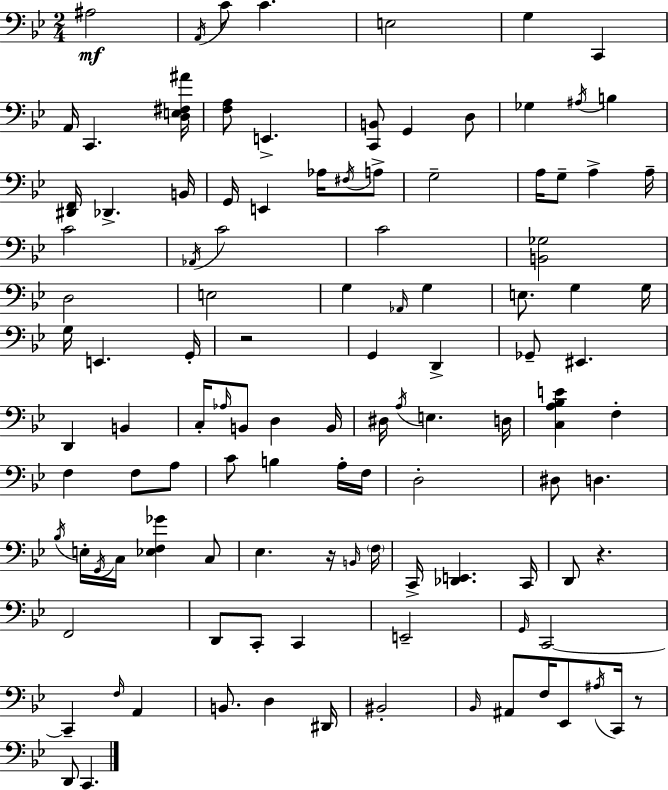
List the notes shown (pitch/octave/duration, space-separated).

A#3/h {A2/s} C4/e C4/q. E3/h G3/q C2/q A2/s C2/q. [D3,E3,F#3,A#4]/s [F3,A3]/e E2/q. [C2,B2]/e G2/q D3/e Gb3/q {A#3/s} B3/q [D#2,F2]/s Db2/q. B2/s G2/s E2/q Ab3/s {F#3/s} A3/e G3/h A3/s G3/e A3/q A3/s C4/h {Ab2/s} C4/h C4/h [B2,Gb3]/h D3/h E3/h G3/q {Ab2/s} G3/q E3/e. G3/q G3/s G3/s E2/q. G2/s R/h G2/q D2/q Gb2/e E#2/q. D2/q B2/q C3/s {Ab3/s} B2/e D3/q B2/s D#3/s {A3/s} E3/q. D3/s [C3,A3,Bb3,E4]/q F3/q F3/q F3/e A3/e C4/e B3/q A3/s F3/s D3/h D#3/e D3/q. {Bb3/s} E3/s {G2/s} C3/s [Eb3,F3,Gb4]/q C3/e Eb3/q. R/s {B2/s} F3/s C2/s [Db2,E2]/q. C2/s D2/e R/q. F2/h D2/e C2/e C2/q E2/h {G2/s} C2/h C2/q {F3/s} A2/q B2/e. D3/q D#2/s B#2/h {Bb2/s} A#2/e F3/s Eb2/e {A#3/s} C2/s R/e D2/e C2/q.